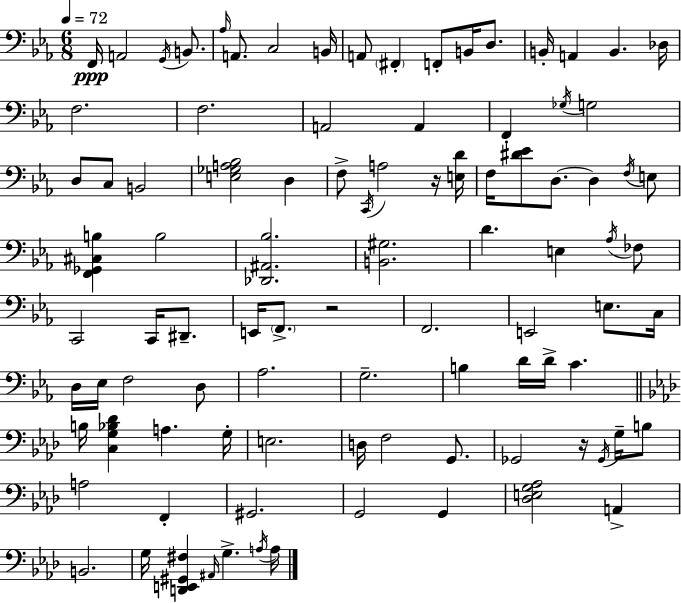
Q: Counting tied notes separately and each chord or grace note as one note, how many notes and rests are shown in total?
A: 95